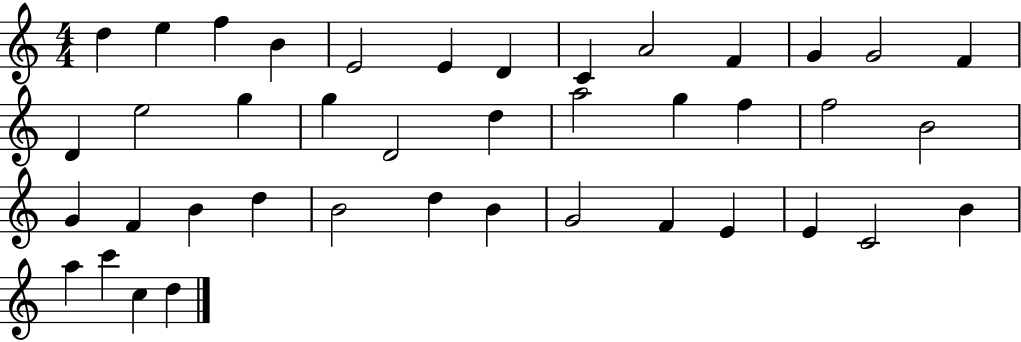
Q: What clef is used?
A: treble